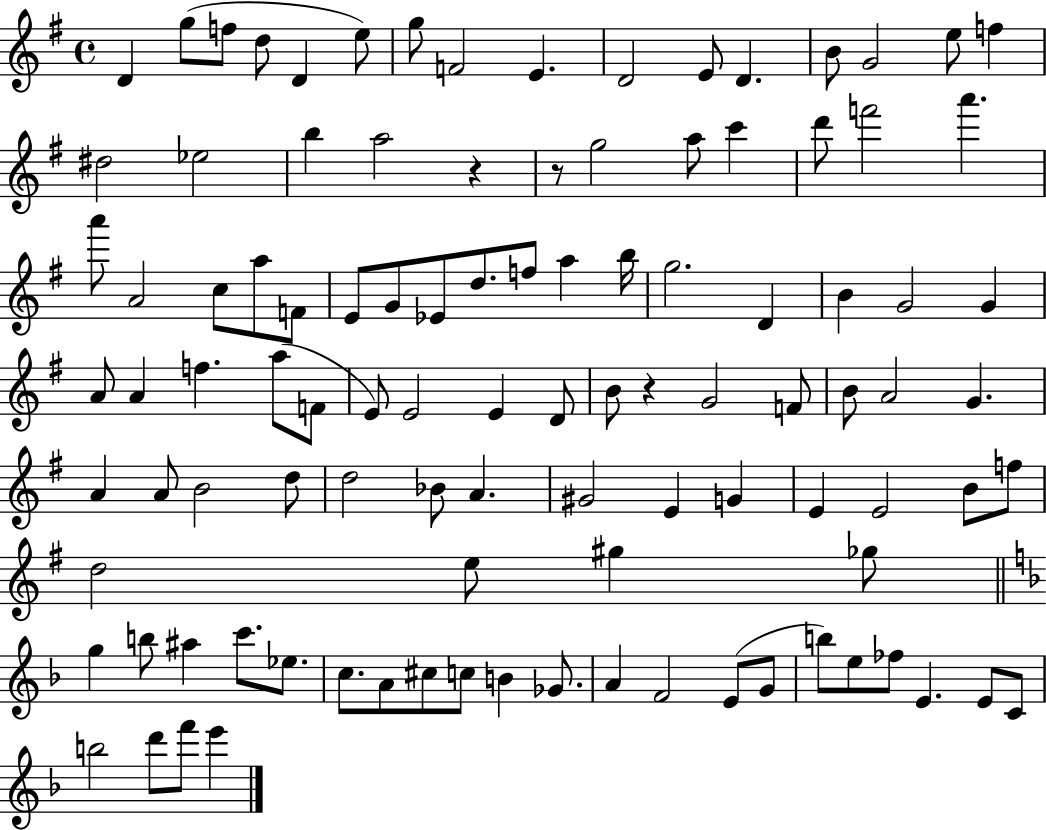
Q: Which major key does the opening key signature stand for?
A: G major